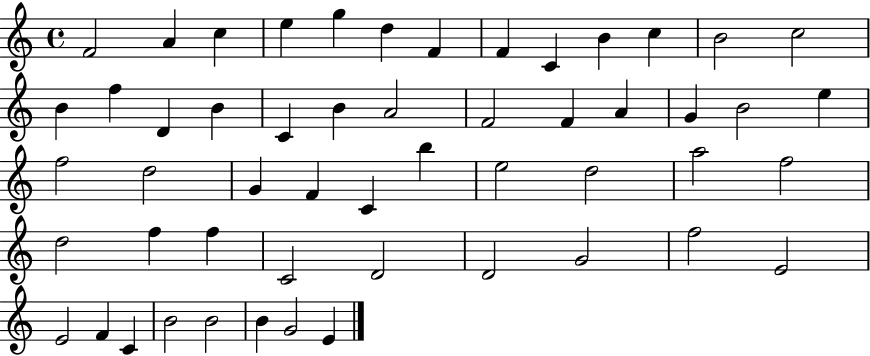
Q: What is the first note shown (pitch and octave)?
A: F4